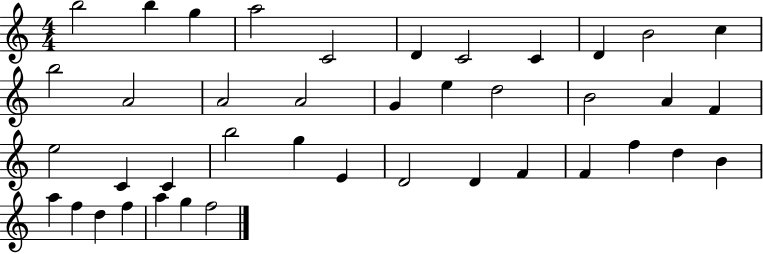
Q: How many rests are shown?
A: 0